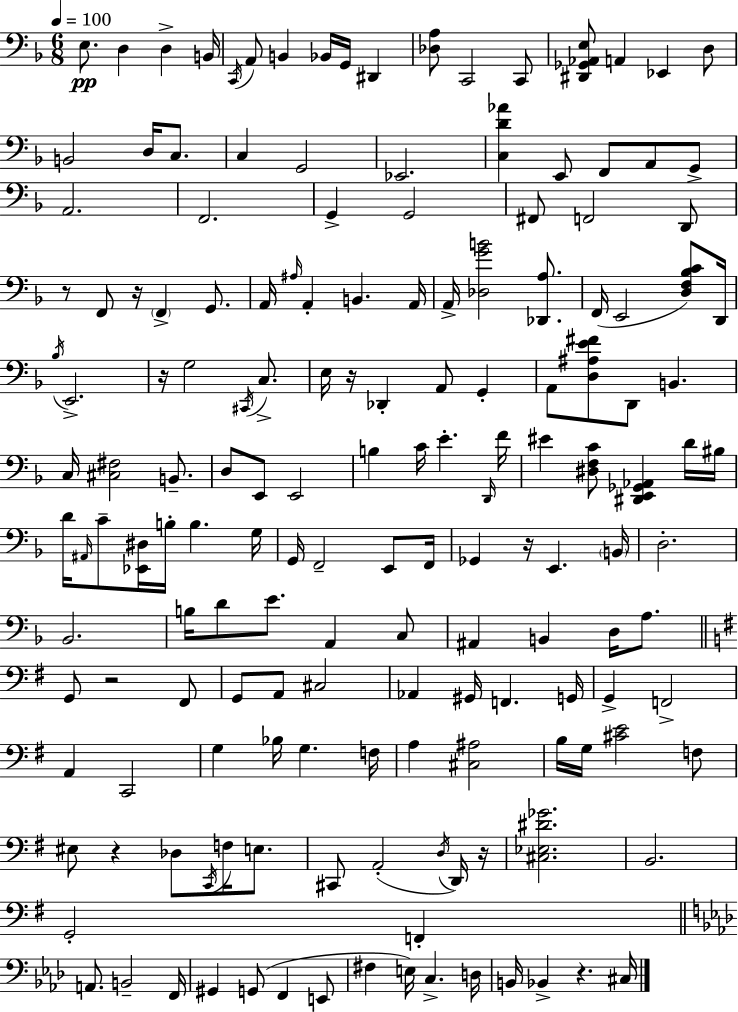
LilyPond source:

{
  \clef bass
  \numericTimeSignature
  \time 6/8
  \key f \major
  \tempo 4 = 100
  e8.\pp d4 d4-> b,16 | \acciaccatura { c,16 } a,8 b,4 bes,16 g,16 dis,4 | <des a>8 c,2 c,8 | <dis, ges, aes, e>8 a,4 ees,4 d8 | \break b,2 d16 c8. | c4 g,2 | ees,2. | <c d' aes'>4 e,8 f,8 a,8 g,8-> | \break a,2. | f,2. | g,4-> g,2 | fis,8 f,2 d,8 | \break r8 f,8 r16 \parenthesize f,4-> g,8. | a,16 \grace { ais16 } a,4-. b,4. a,16 | a,16-> <des g' b'>2 <des, a>8. | f,16( e,2 <d f bes c'>8) d,16 | \break \acciaccatura { bes16 } e,2.-> | r16 g2 \acciaccatura { cis,16 } c8.-> | e16 r16 des,4-. a,8 g,4-. | a,8 <d ais e' fis'>8 d,8 b,4. | \break c16 <cis fis>2 b,8.-- | d8 e,8 e,2 | b4 c'16 e'4.-. \grace { d,16 } f'16 | eis'4 <dis f c'>8 <dis, e, ges, aes,>4 d'16 bis16 | \break d'16 \grace { ais,16 } c'8-- <ees, dis>16 b16-. b4. g16 | g,16 f,2-- e,8 f,16 | ges,4 r16 e,4. \parenthesize b,16 | d2.-. | \break bes,2. | b16 d'8 e'8. a,4 c8 | ais,4 b,4 d16 a8. | \bar "||" \break \key e \minor g,8 r2 fis,8 | g,8 a,8 cis2 | aes,4 gis,16 f,4. g,16 | g,4-> f,2-> | \break a,4 c,2 | g4 bes16 g4. f16 | a4 <cis ais>2 | b16 g16 <cis' e'>2 f8 | \break eis8 r4 des8 \acciaccatura { c,16 } f16 e8. | cis,8 a,2-.( \acciaccatura { d16 } d,16) r16 | <cis ees dis' ges'>2. | b,2. | \break g,2-. f,4-. | \bar "||" \break \key aes \major a,8. b,2-- f,16 | gis,4 g,8( f,4 e,8 | fis4 e16) c4.-> d16 | b,16 bes,4-> r4. cis16 | \break \bar "|."
}